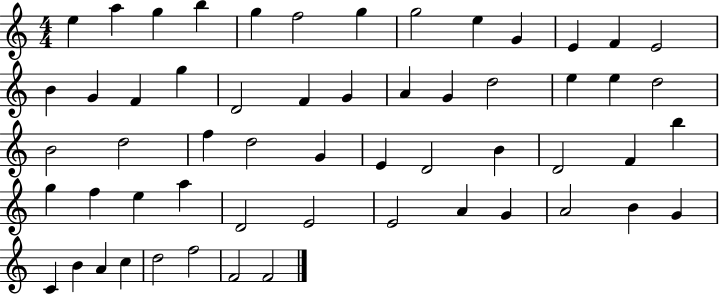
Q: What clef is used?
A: treble